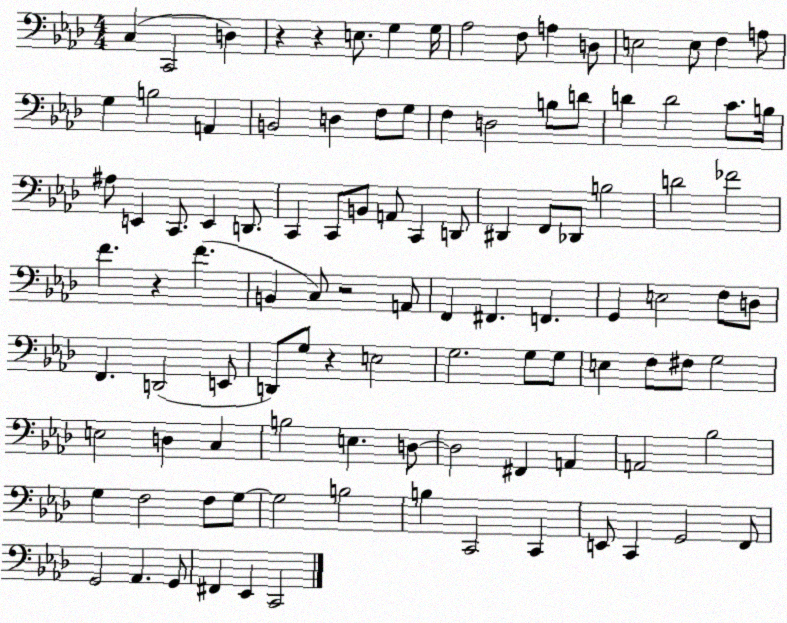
X:1
T:
M:4/4
L:1/8
K:Ab clef=bass
(C,2 C,,4 =D,2) | z2 z2 =E,3/2 G,2 G,/2 | A,4 F, =A,2 =D, | =E,4 =E, F,2 =A, |
G,2 =B,4 =A,,2 | =B,,4 =D,2 F, G, | F,2 =D,4 =B, =D | =D2 =D4 C3/2 =B,/2 |
^A, =E,,2 C,,3/2 =E,,2 =D,,3/2 | C,,2 C,, =B,, =A,, C,,2 =D,, | ^D,,2 F,, _D,, =B,4 | =D4 _F4 |
F3 z2 (F3 | =B,,2 C,) z4 =A,, | F,,2 ^F,,3 =F,,3 | G,,2 =E,4 F, =D, |
F,,3 (=D,,4 =E,, | =D,,) G, z2 =E,4 | G,6 G, G, | =E,2 F, ^F, G,4 |
=E,4 =D,2 C,2 | =B,4 =E,3 =D,- | =D,4 ^F,,2 =A,,2 | =A,,4 B,4 |
G,2 F,4 F, G,- | G,4 =B,4 | =B,2 C,,4 C,,2 | =E,, C,,2 G,,4 F,, |
G,,4 A,,3 G,, | ^F,,2 E,,2 C,,4 |]